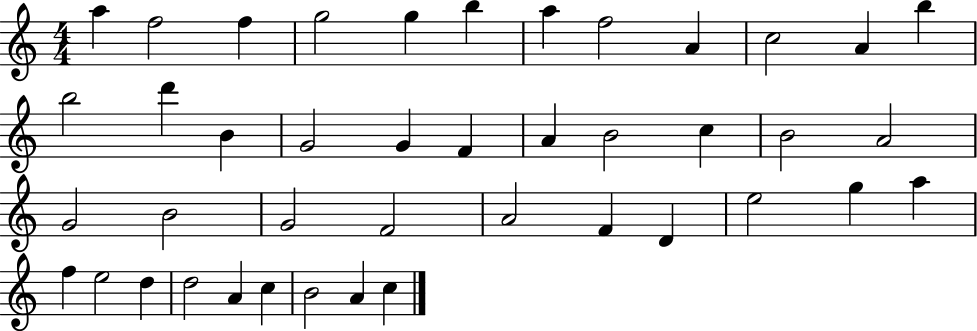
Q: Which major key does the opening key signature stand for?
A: C major